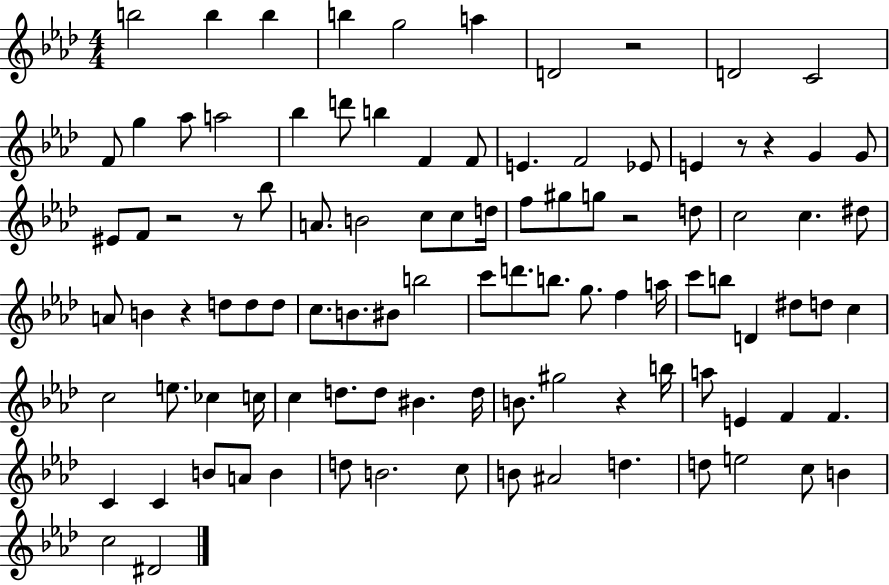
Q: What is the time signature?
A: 4/4